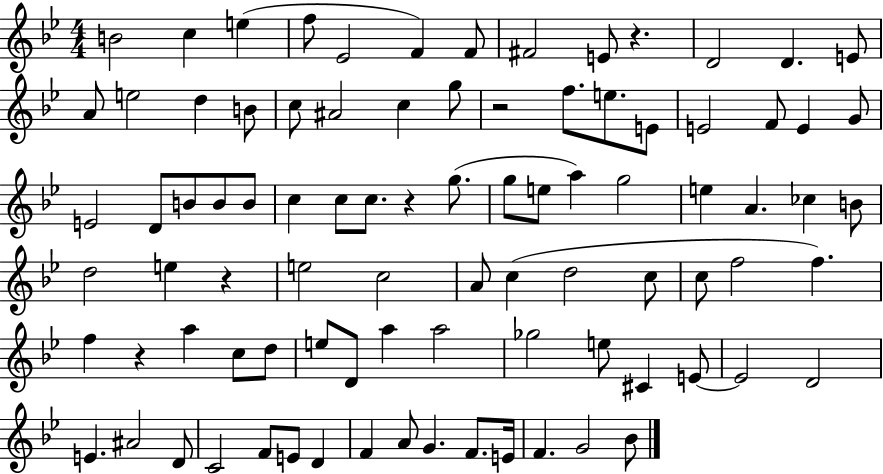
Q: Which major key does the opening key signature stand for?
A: Bb major